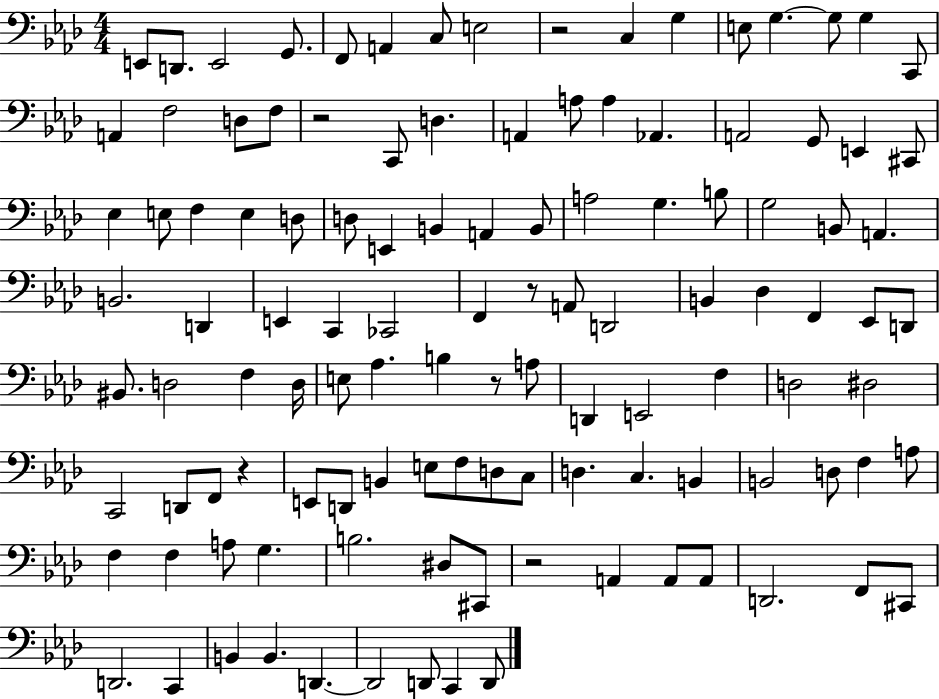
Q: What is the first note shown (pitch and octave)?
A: E2